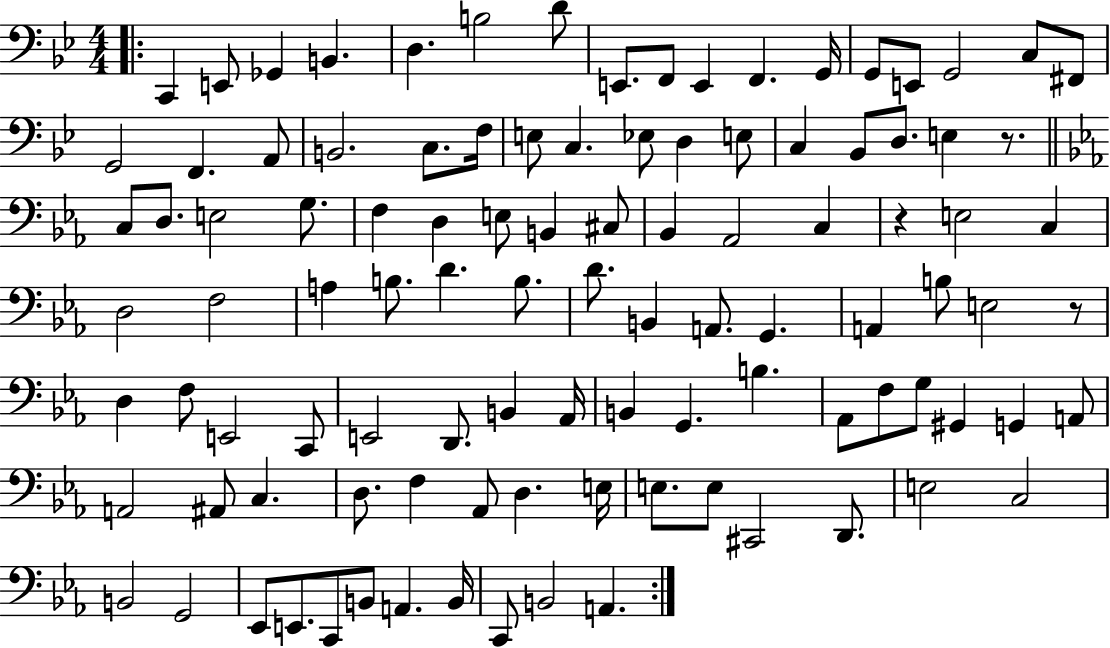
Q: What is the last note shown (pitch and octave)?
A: A2